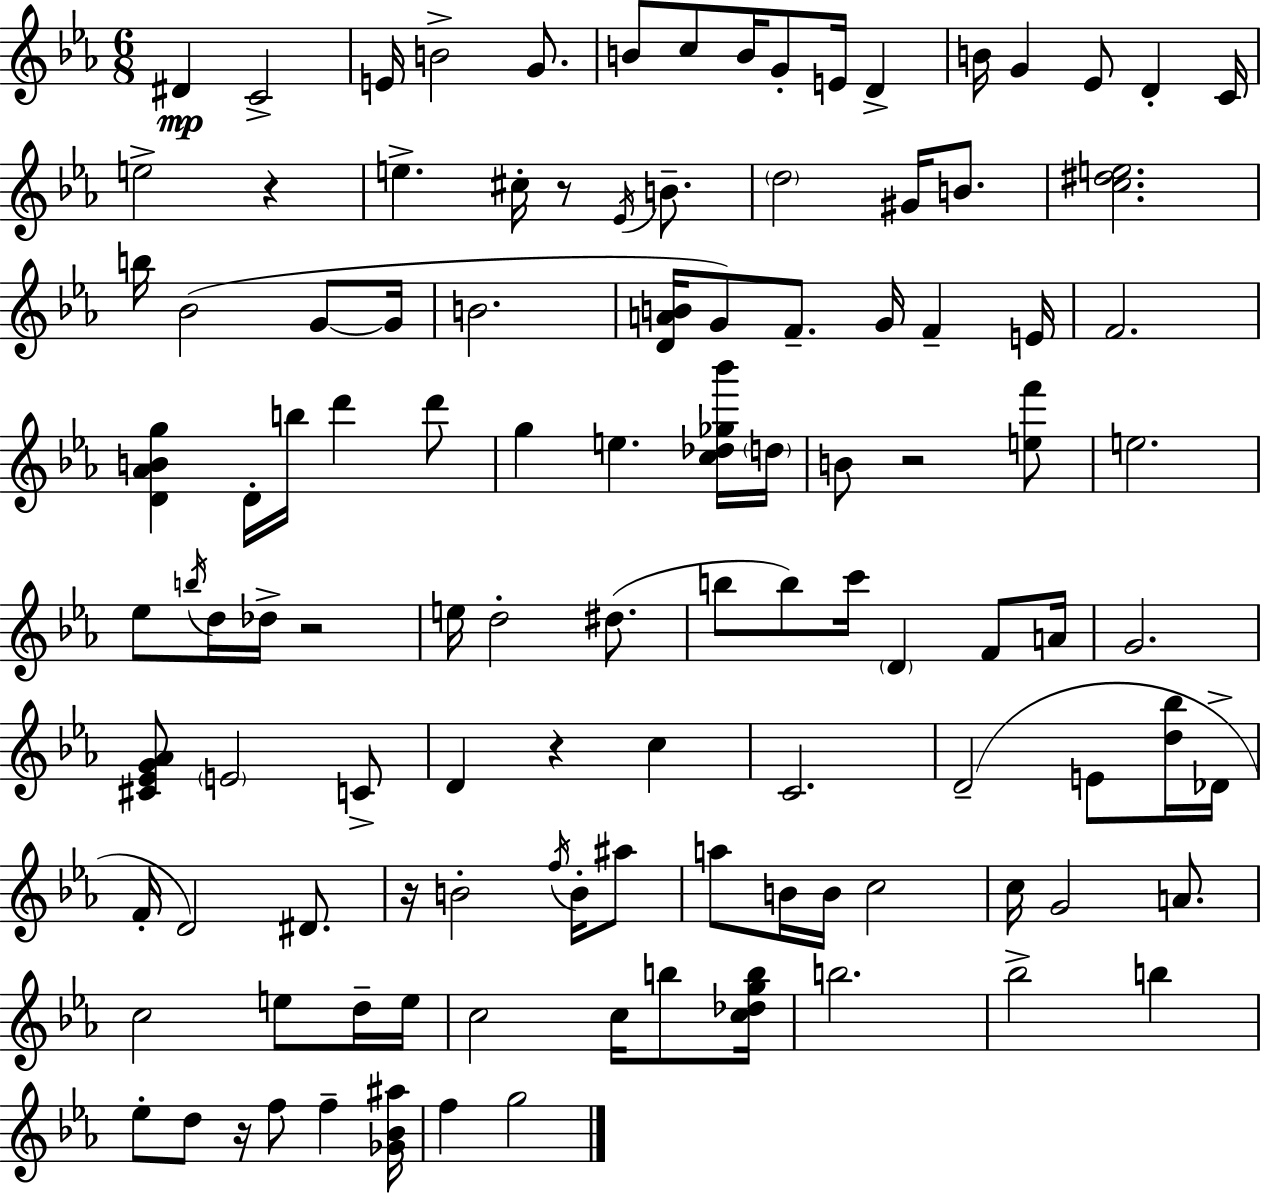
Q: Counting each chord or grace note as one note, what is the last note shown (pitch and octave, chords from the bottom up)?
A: G5